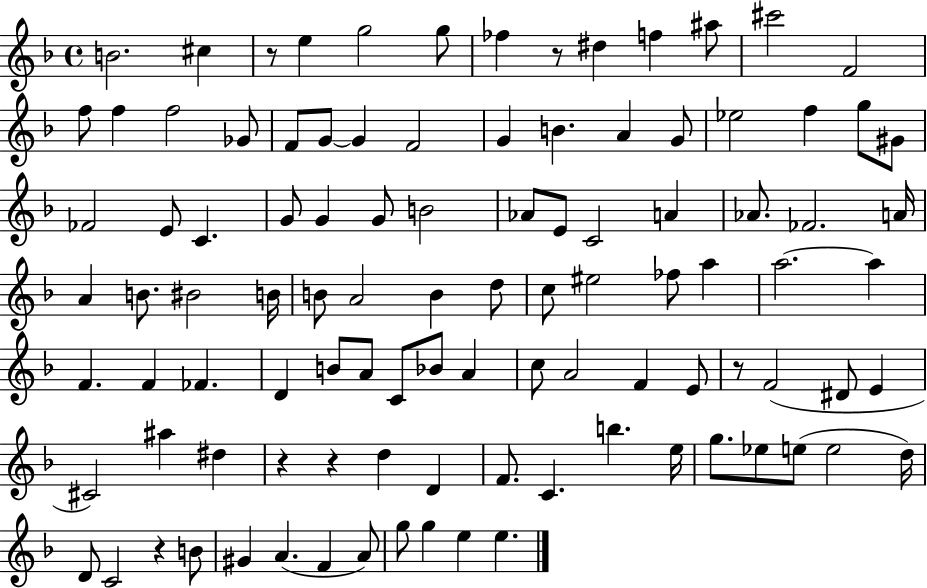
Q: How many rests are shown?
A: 6